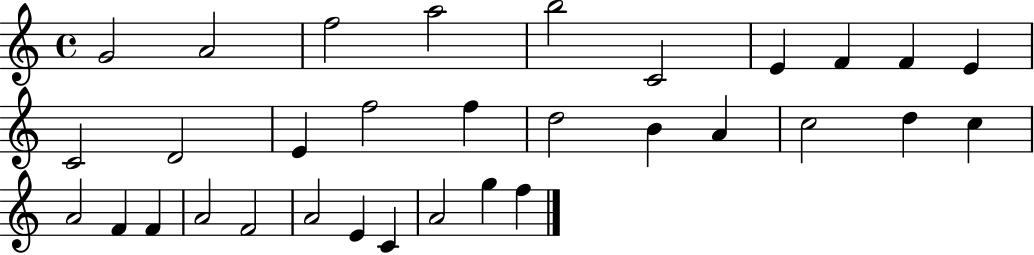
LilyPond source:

{
  \clef treble
  \time 4/4
  \defaultTimeSignature
  \key c \major
  g'2 a'2 | f''2 a''2 | b''2 c'2 | e'4 f'4 f'4 e'4 | \break c'2 d'2 | e'4 f''2 f''4 | d''2 b'4 a'4 | c''2 d''4 c''4 | \break a'2 f'4 f'4 | a'2 f'2 | a'2 e'4 c'4 | a'2 g''4 f''4 | \break \bar "|."
}